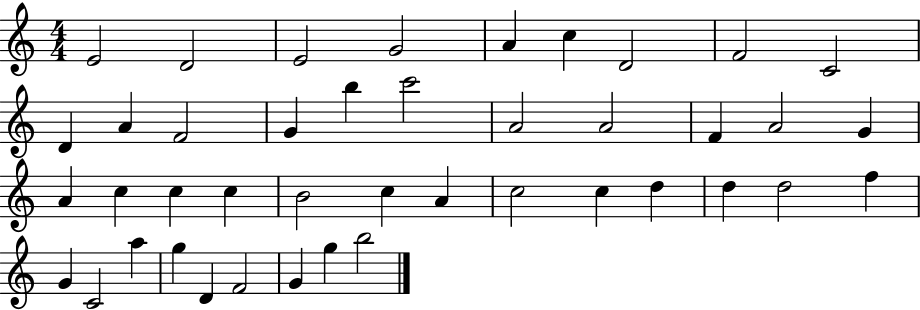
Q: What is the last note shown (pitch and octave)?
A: B5